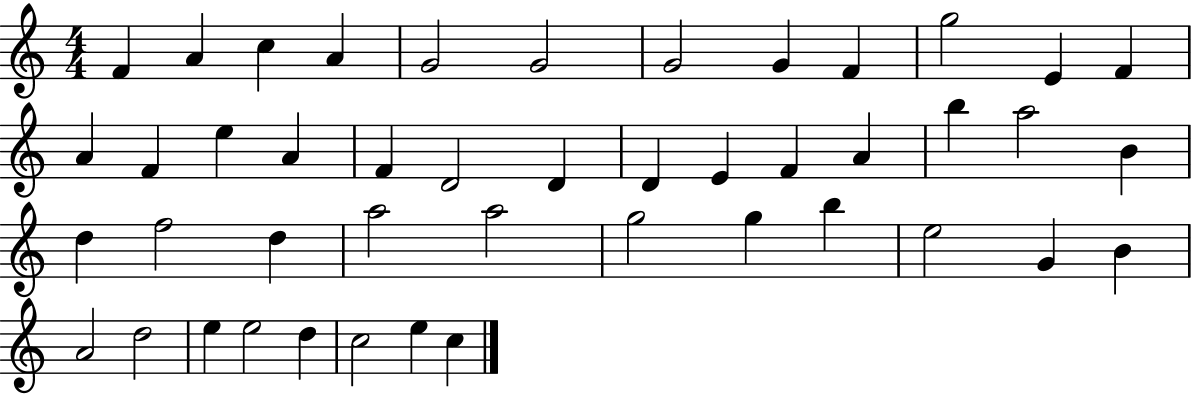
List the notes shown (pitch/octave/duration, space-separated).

F4/q A4/q C5/q A4/q G4/h G4/h G4/h G4/q F4/q G5/h E4/q F4/q A4/q F4/q E5/q A4/q F4/q D4/h D4/q D4/q E4/q F4/q A4/q B5/q A5/h B4/q D5/q F5/h D5/q A5/h A5/h G5/h G5/q B5/q E5/h G4/q B4/q A4/h D5/h E5/q E5/h D5/q C5/h E5/q C5/q